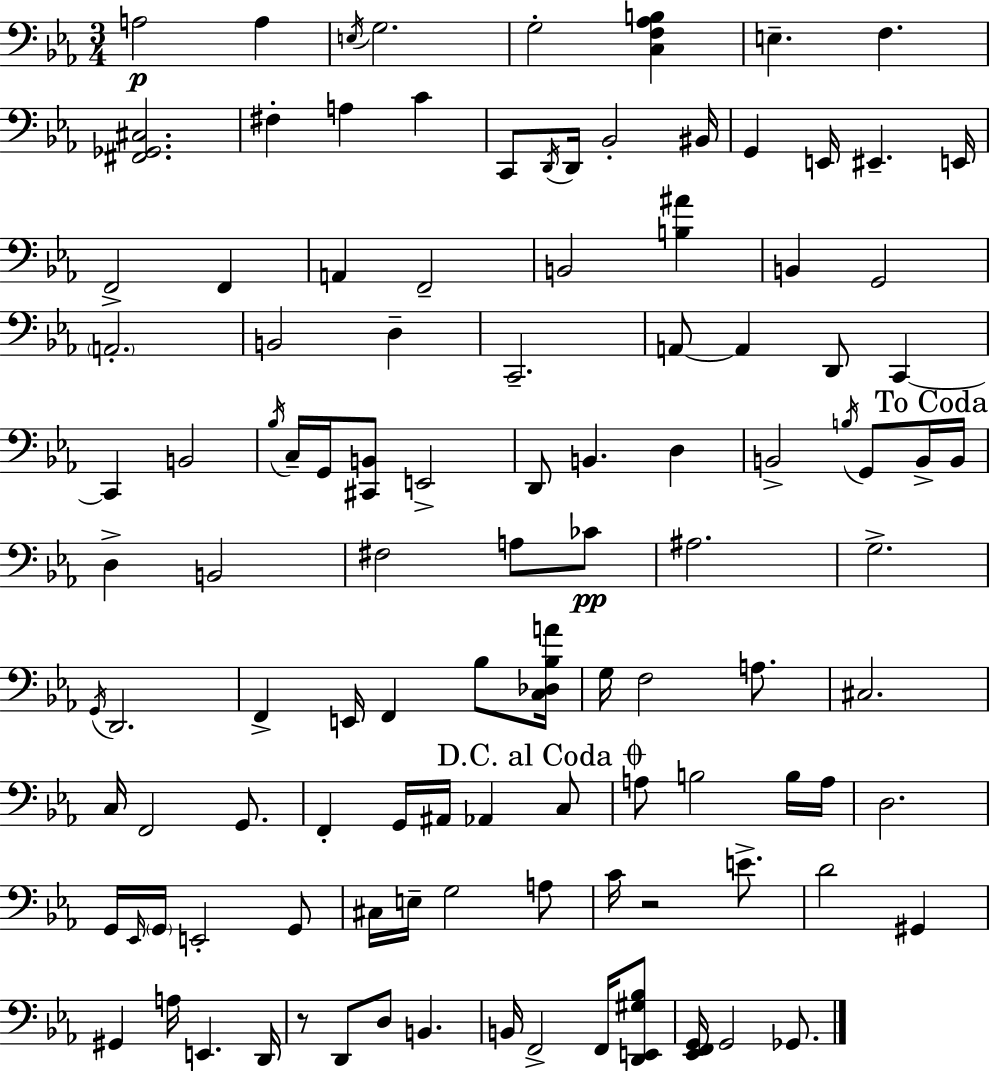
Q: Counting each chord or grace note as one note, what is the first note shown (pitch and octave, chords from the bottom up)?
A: A3